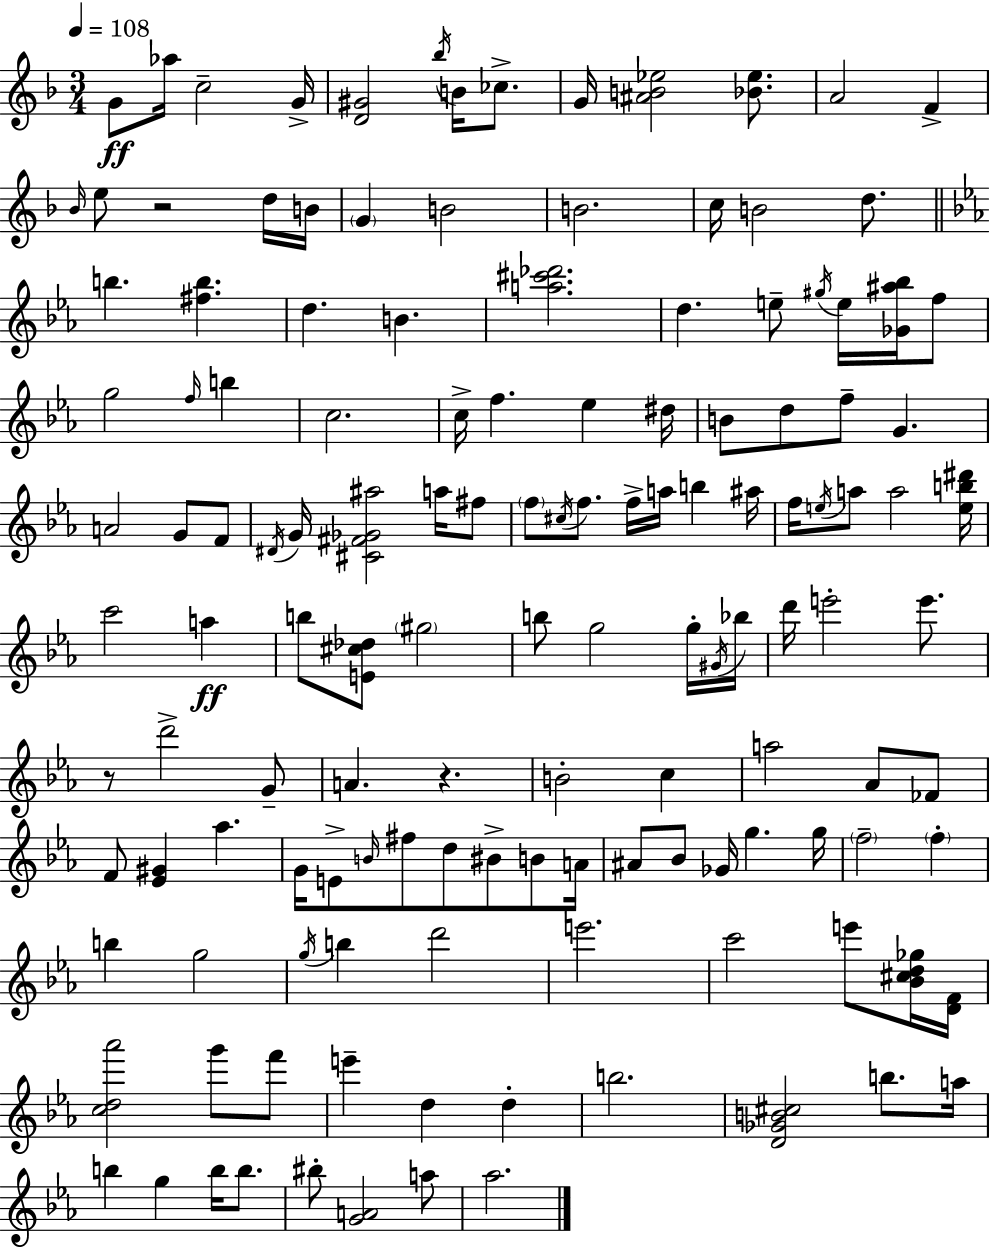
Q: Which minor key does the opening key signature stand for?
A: D minor